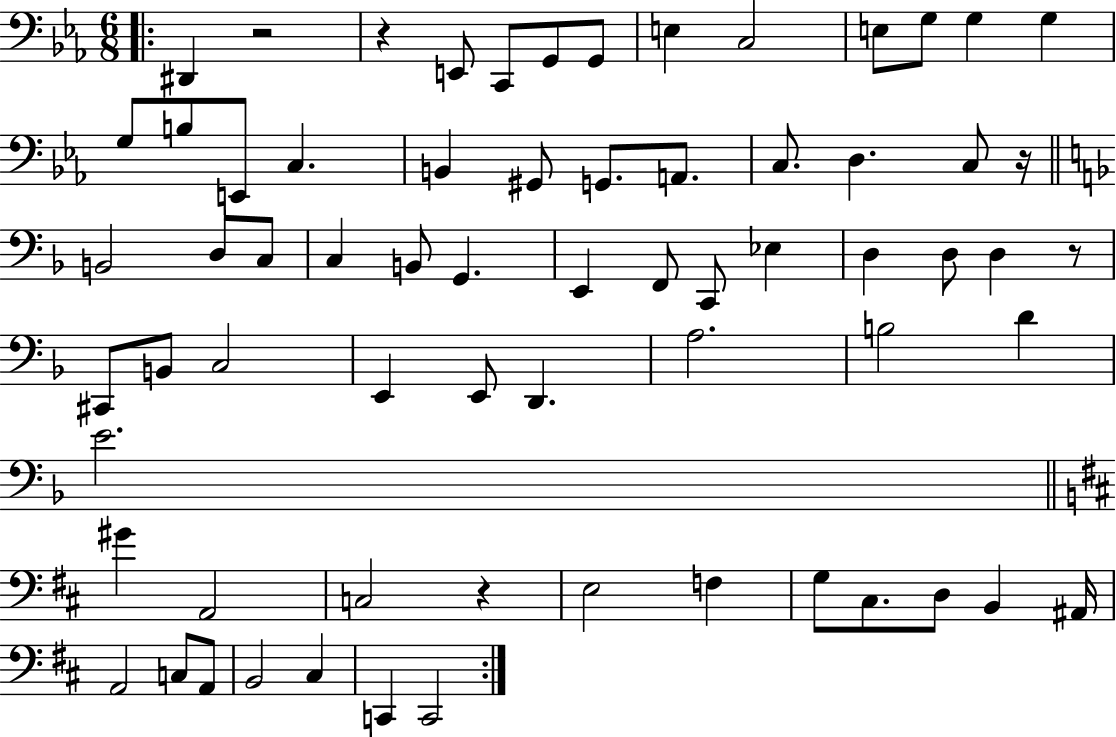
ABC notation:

X:1
T:
M:6/8
L:1/8
K:Eb clef=bass
|: ^D,,2 z4 | z2 =E,, C,, G,, G,, | =E,2 C,4 | =E, G, G,2 G,2 |
G, =B, =E,, C,3 | =B,,2 ^G,, =G,,3/2 =A,,3/2 | C,3/2 D,3 C, z/2 ||
K:F clef=bass
=B,,4 D, C, | C,2 =B,, G,,3 | E,,2 F,, C,, _E,2 | D,2 D, D,2 z |
^C,, =B,, =C,4 | E,,2 E,, D,,3 | A,6 | =B,4 D2 |
E6 ||
K:Bm clef=bass
^G2 A,,4 | =C,4 z2 | E,4 =F,2 | G, C,3/2 D, B,,2 ^A,,/2 |
A,,4 =C, A,, | B,,4 C,2 | =C,,2 =C,,4 :|